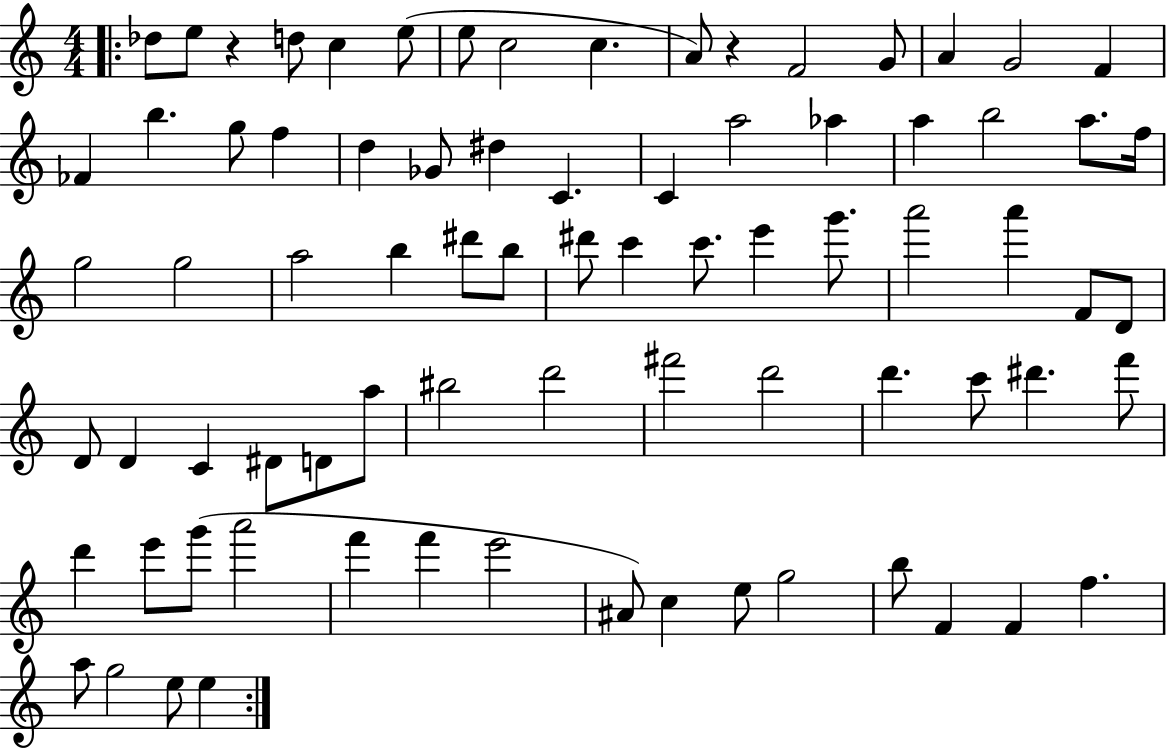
Db5/e E5/e R/q D5/e C5/q E5/e E5/e C5/h C5/q. A4/e R/q F4/h G4/e A4/q G4/h F4/q Fb4/q B5/q. G5/e F5/q D5/q Gb4/e D#5/q C4/q. C4/q A5/h Ab5/q A5/q B5/h A5/e. F5/s G5/h G5/h A5/h B5/q D#6/e B5/e D#6/e C6/q C6/e. E6/q G6/e. A6/h A6/q F4/e D4/e D4/e D4/q C4/q D#4/e D4/e A5/e B#5/h D6/h F#6/h D6/h D6/q. C6/e D#6/q. F6/e D6/q E6/e G6/e A6/h F6/q F6/q E6/h A#4/e C5/q E5/e G5/h B5/e F4/q F4/q F5/q. A5/e G5/h E5/e E5/q